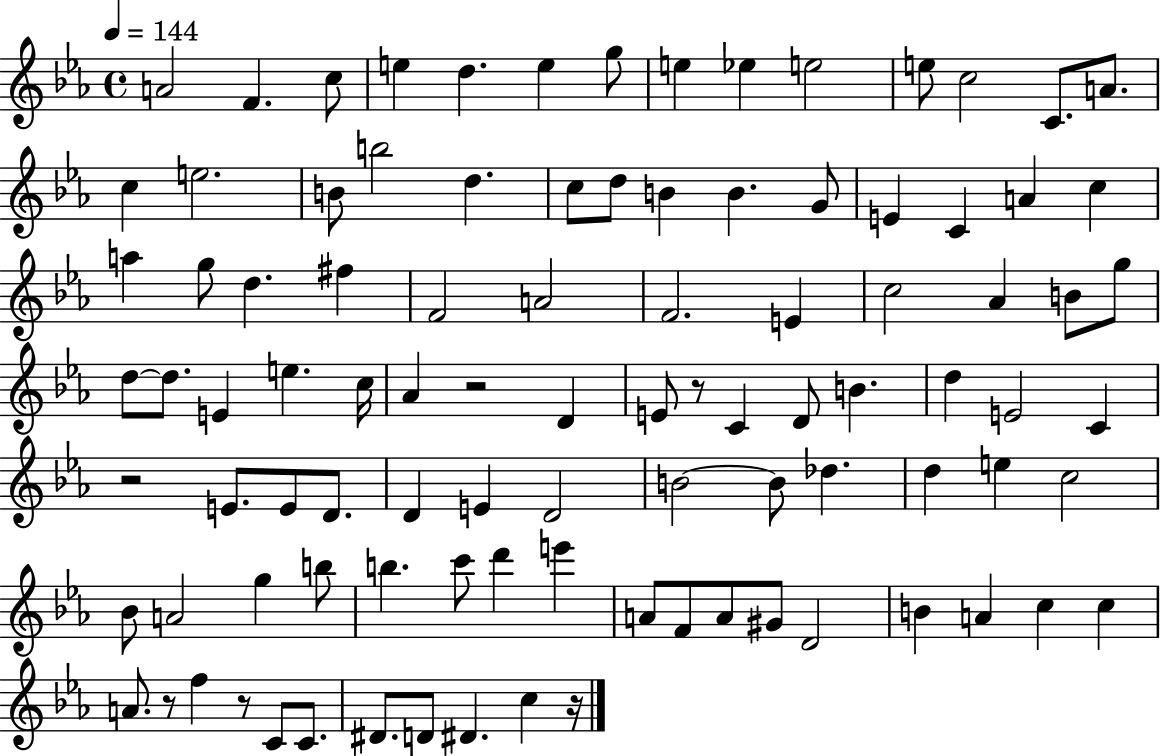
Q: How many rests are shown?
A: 6